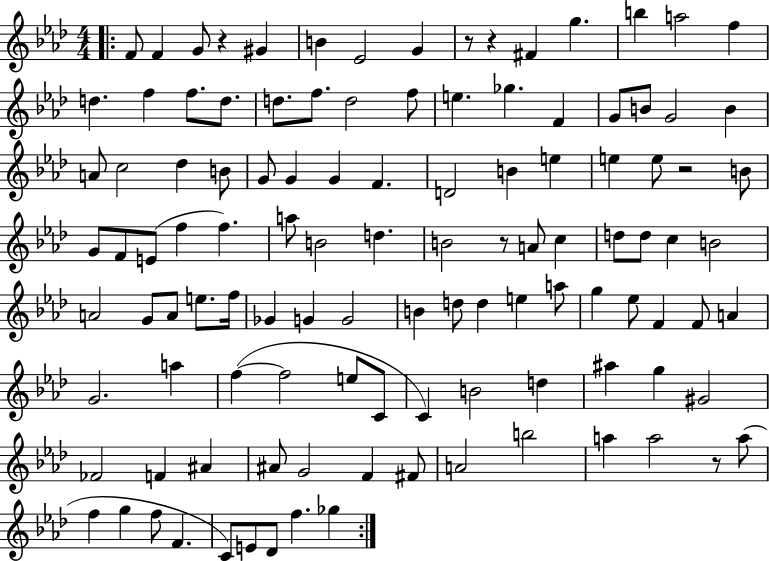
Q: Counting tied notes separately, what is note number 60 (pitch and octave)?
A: E5